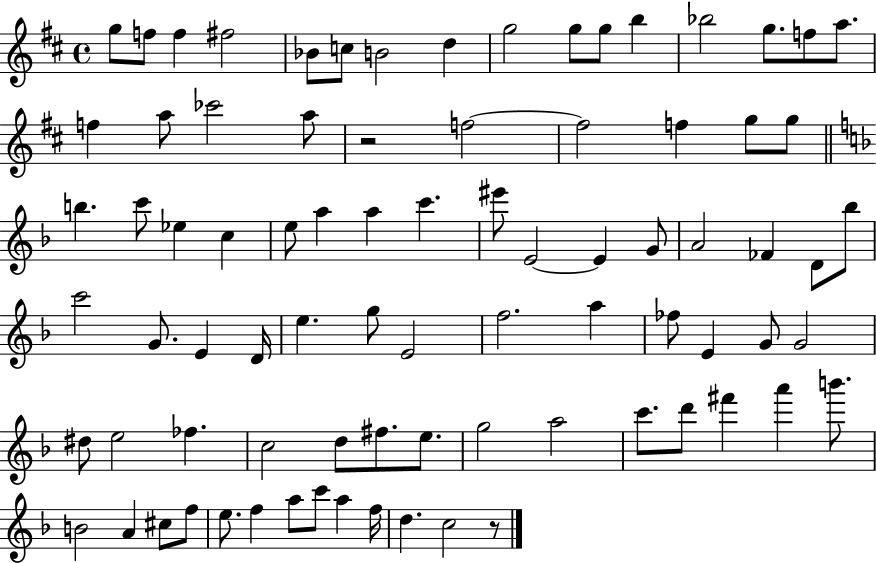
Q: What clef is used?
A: treble